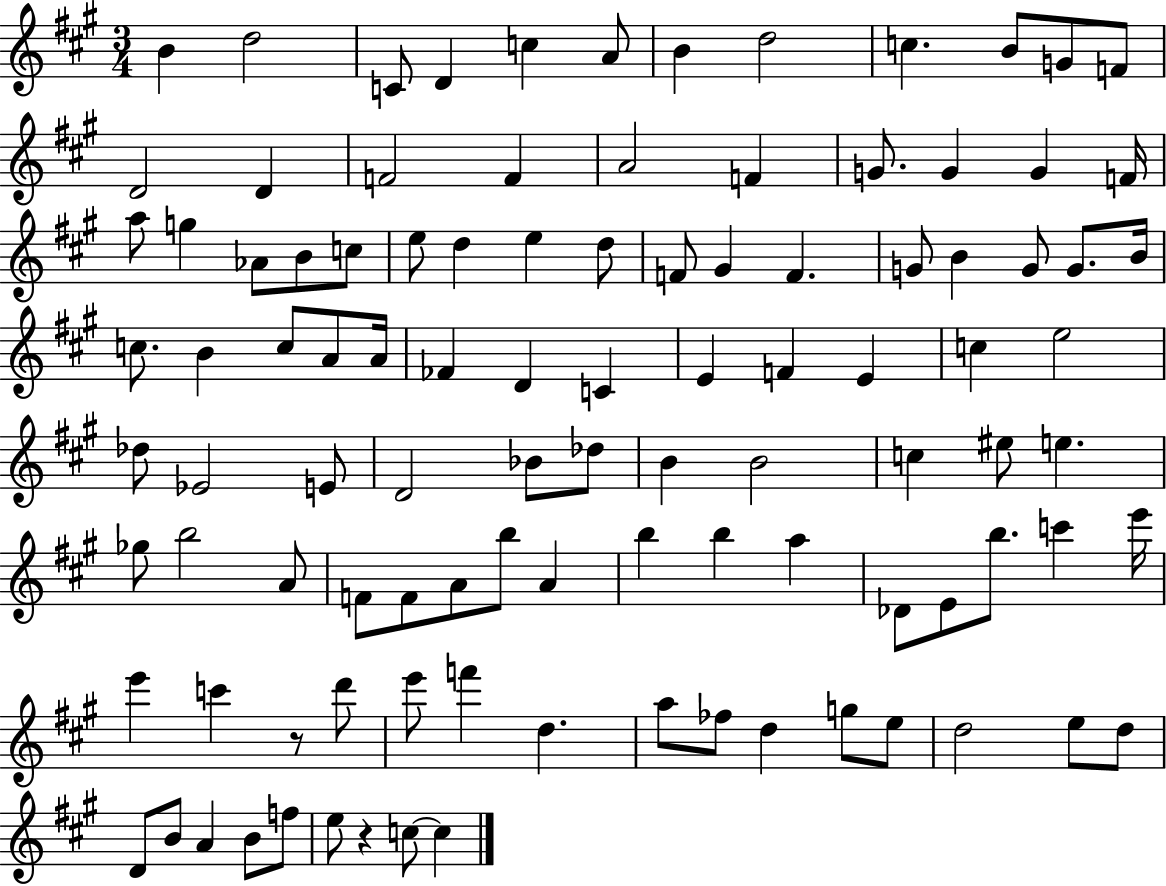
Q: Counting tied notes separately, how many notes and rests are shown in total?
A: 103